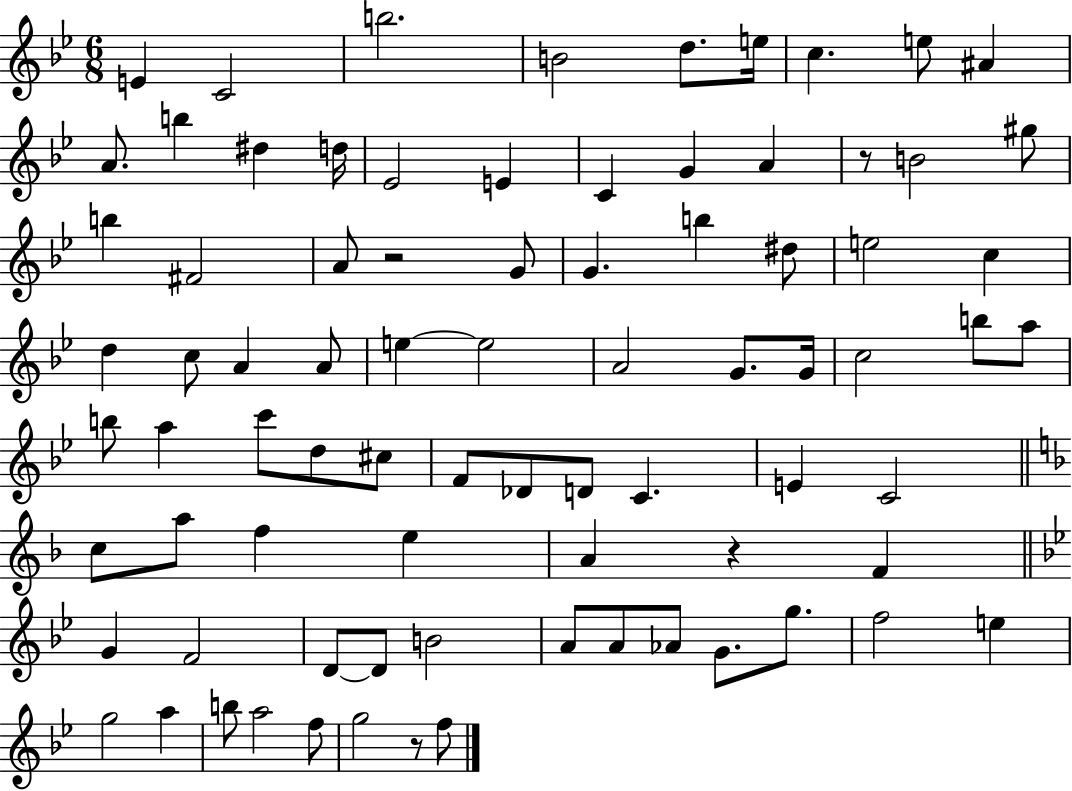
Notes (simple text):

E4/q C4/h B5/h. B4/h D5/e. E5/s C5/q. E5/e A#4/q A4/e. B5/q D#5/q D5/s Eb4/h E4/q C4/q G4/q A4/q R/e B4/h G#5/e B5/q F#4/h A4/e R/h G4/e G4/q. B5/q D#5/e E5/h C5/q D5/q C5/e A4/q A4/e E5/q E5/h A4/h G4/e. G4/s C5/h B5/e A5/e B5/e A5/q C6/e D5/e C#5/e F4/e Db4/e D4/e C4/q. E4/q C4/h C5/e A5/e F5/q E5/q A4/q R/q F4/q G4/q F4/h D4/e D4/e B4/h A4/e A4/e Ab4/e G4/e. G5/e. F5/h E5/q G5/h A5/q B5/e A5/h F5/e G5/h R/e F5/e